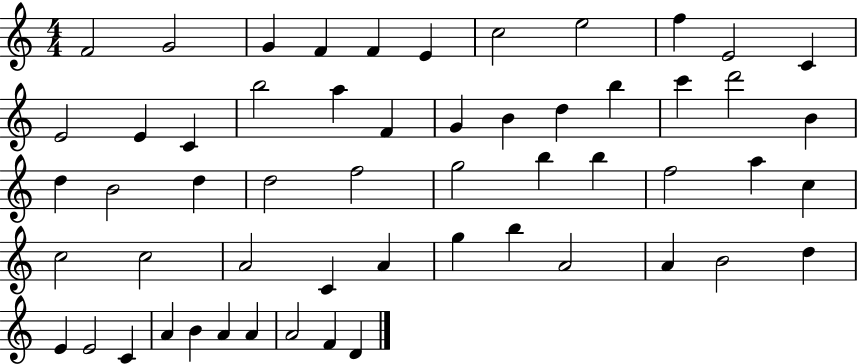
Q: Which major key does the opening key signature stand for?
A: C major